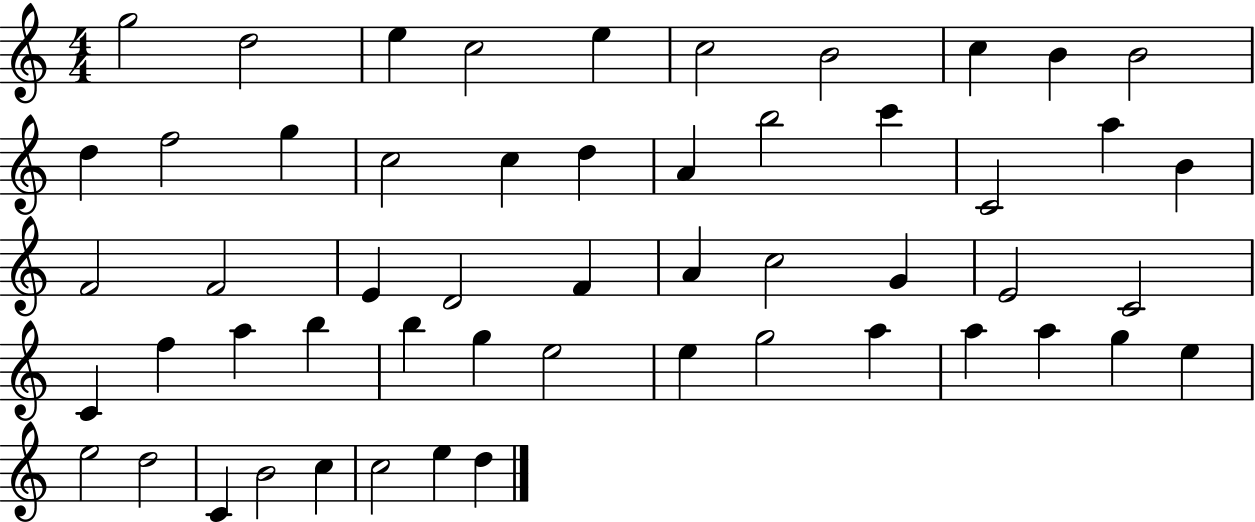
X:1
T:
M:4/4
L:1/8
K:C
g4 d4 | e2 c4 e2 | c4 B4 | c2 B2 B4 |
d2 f4 g2 | c4 c2 d2 | A2 b4 c'2 | C4 a2 B2 |
F4 F4 | E2 D4 F2 | A2 c4 G2 | E4 C4 |
C2 f2 a2 b2 | b2 g2 e4 | e2 g4 a2 | a2 a2 g2 e2 |
e4 d4 | C2 B4 c2 | c4 e2 d2 |]